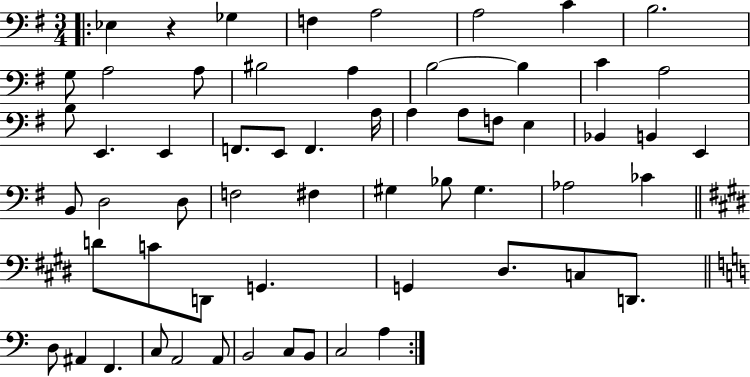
Eb3/q R/q Gb3/q F3/q A3/h A3/h C4/q B3/h. G3/e A3/h A3/e B#3/h A3/q B3/h B3/q C4/q A3/h B3/e E2/q. E2/q F2/e. E2/e F2/q. A3/s A3/q A3/e F3/e E3/q Bb2/q B2/q E2/q B2/e D3/h D3/e F3/h F#3/q G#3/q Bb3/e G#3/q. Ab3/h Cb4/q D4/e C4/e D2/e G2/q. G2/q D#3/e. C3/e D2/e. D3/e A#2/q F2/q. C3/e A2/h A2/e B2/h C3/e B2/e C3/h A3/q